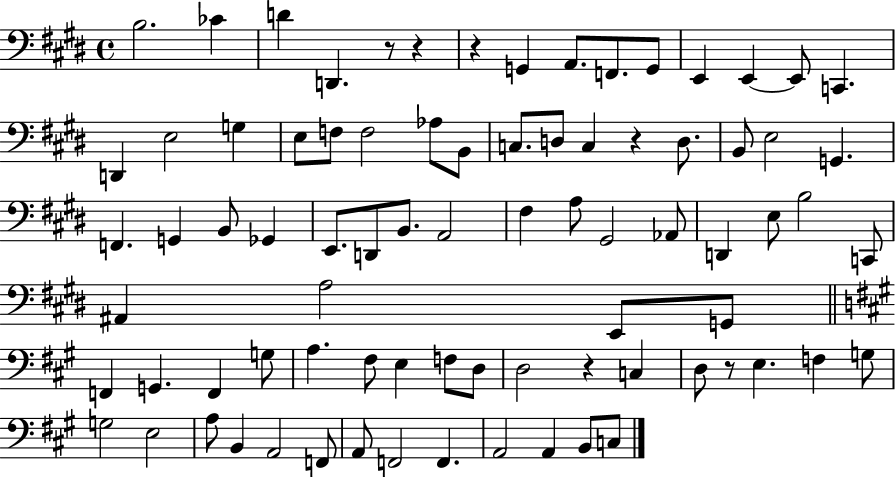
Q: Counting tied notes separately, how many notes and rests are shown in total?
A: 81